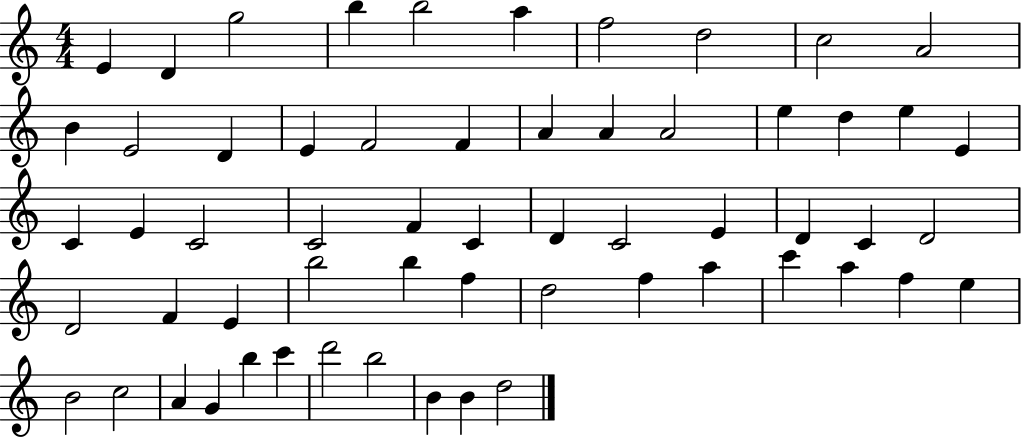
E4/q D4/q G5/h B5/q B5/h A5/q F5/h D5/h C5/h A4/h B4/q E4/h D4/q E4/q F4/h F4/q A4/q A4/q A4/h E5/q D5/q E5/q E4/q C4/q E4/q C4/h C4/h F4/q C4/q D4/q C4/h E4/q D4/q C4/q D4/h D4/h F4/q E4/q B5/h B5/q F5/q D5/h F5/q A5/q C6/q A5/q F5/q E5/q B4/h C5/h A4/q G4/q B5/q C6/q D6/h B5/h B4/q B4/q D5/h